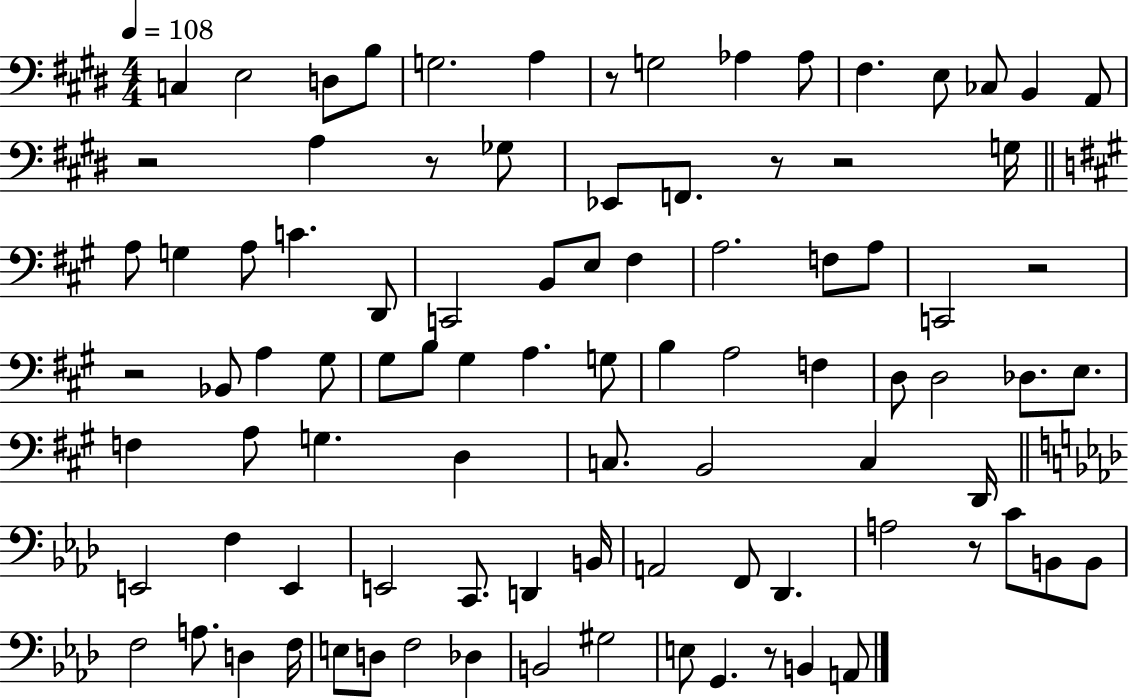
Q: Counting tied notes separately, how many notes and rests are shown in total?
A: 92